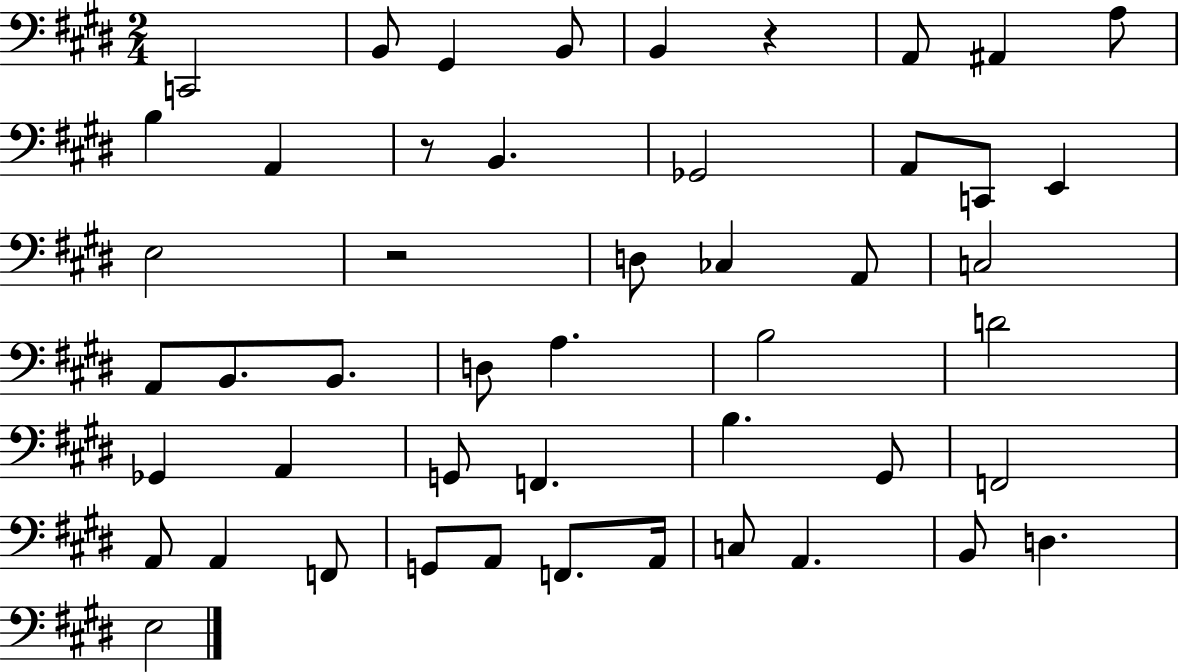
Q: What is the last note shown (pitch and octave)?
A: E3